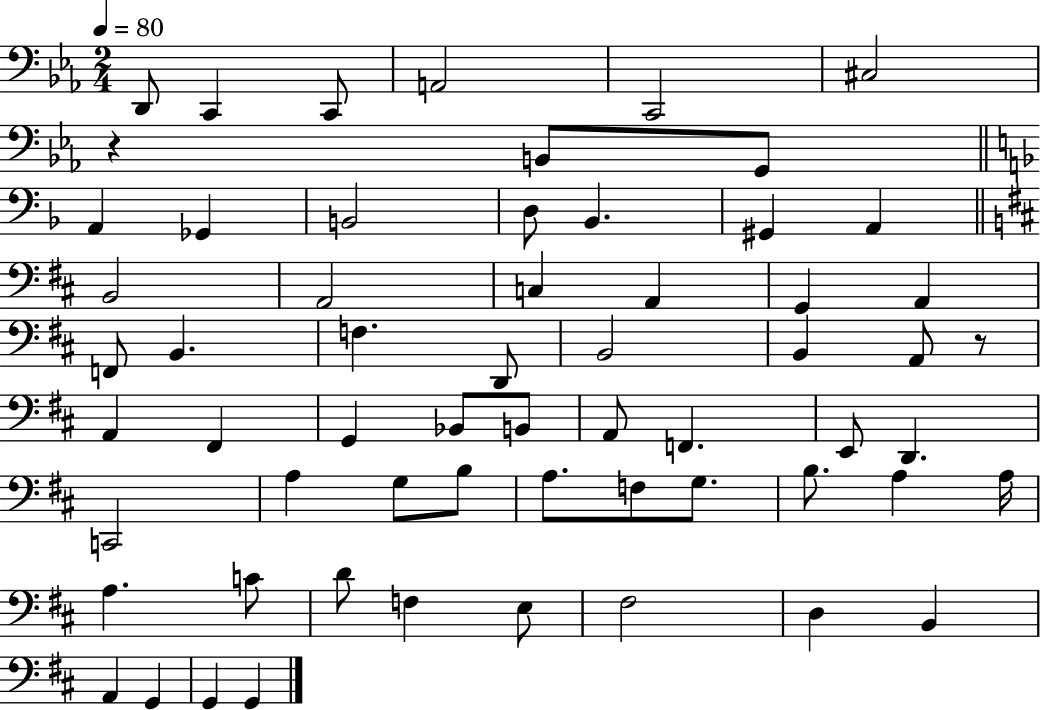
D2/e C2/q C2/e A2/h C2/h C#3/h R/q B2/e G2/e A2/q Gb2/q B2/h D3/e Bb2/q. G#2/q A2/q B2/h A2/h C3/q A2/q G2/q A2/q F2/e B2/q. F3/q. D2/e B2/h B2/q A2/e R/e A2/q F#2/q G2/q Bb2/e B2/e A2/e F2/q. E2/e D2/q. C2/h A3/q G3/e B3/e A3/e. F3/e G3/e. B3/e. A3/q A3/s A3/q. C4/e D4/e F3/q E3/e F#3/h D3/q B2/q A2/q G2/q G2/q G2/q